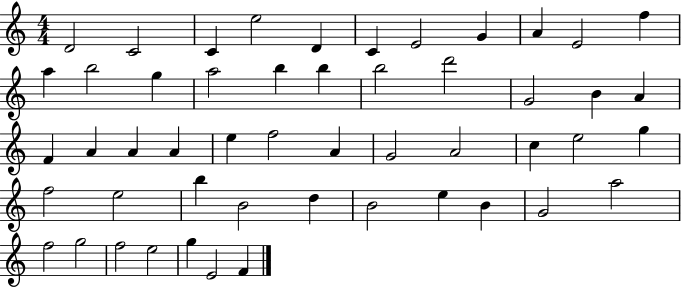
X:1
T:
M:4/4
L:1/8
K:C
D4 C4 | C2 e4 D2 | C2 E4 G2 | A2 E4 f2 |
a2 b4 g2 | a4 b2 b2 | b4 d'4 | G4 B2 A2 |
F2 A2 A2 A2 | e2 f4 A2 | G4 A4 | c2 e4 g2 |
f4 e4 | b2 B4 d2 | B4 e2 B2 | G4 a4 |
f4 g4 | f4 e4 | g2 E4 F2 |]